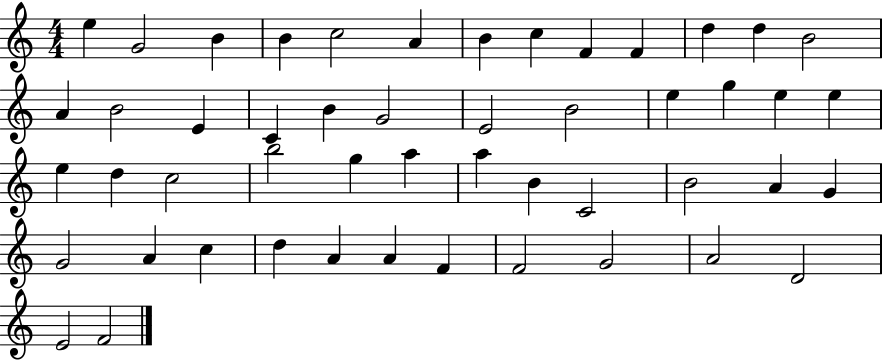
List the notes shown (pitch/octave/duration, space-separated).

E5/q G4/h B4/q B4/q C5/h A4/q B4/q C5/q F4/q F4/q D5/q D5/q B4/h A4/q B4/h E4/q C4/q B4/q G4/h E4/h B4/h E5/q G5/q E5/q E5/q E5/q D5/q C5/h B5/h G5/q A5/q A5/q B4/q C4/h B4/h A4/q G4/q G4/h A4/q C5/q D5/q A4/q A4/q F4/q F4/h G4/h A4/h D4/h E4/h F4/h